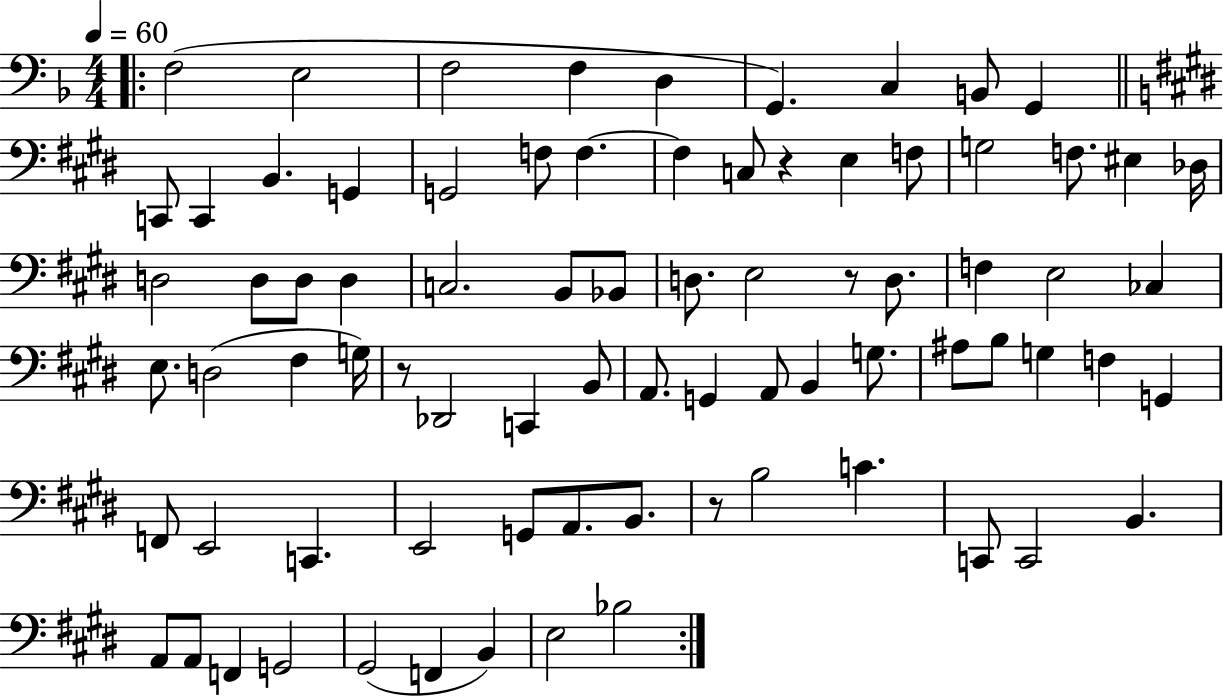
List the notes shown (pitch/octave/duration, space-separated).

F3/h E3/h F3/h F3/q D3/q G2/q. C3/q B2/e G2/q C2/e C2/q B2/q. G2/q G2/h F3/e F3/q. F3/q C3/e R/q E3/q F3/e G3/h F3/e. E#3/q Db3/s D3/h D3/e D3/e D3/q C3/h. B2/e Bb2/e D3/e. E3/h R/e D3/e. F3/q E3/h Cb3/q E3/e. D3/h F#3/q G3/s R/e Db2/h C2/q B2/e A2/e. G2/q A2/e B2/q G3/e. A#3/e B3/e G3/q F3/q G2/q F2/e E2/h C2/q. E2/h G2/e A2/e. B2/e. R/e B3/h C4/q. C2/e C2/h B2/q. A2/e A2/e F2/q G2/h G#2/h F2/q B2/q E3/h Bb3/h